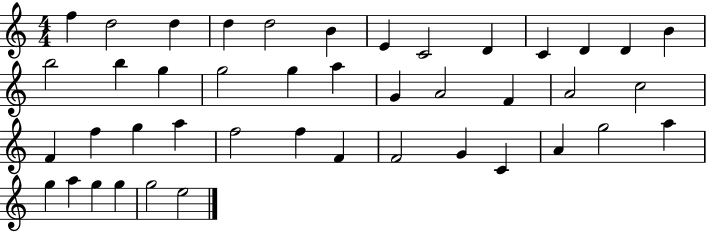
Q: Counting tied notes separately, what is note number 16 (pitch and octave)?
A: G5